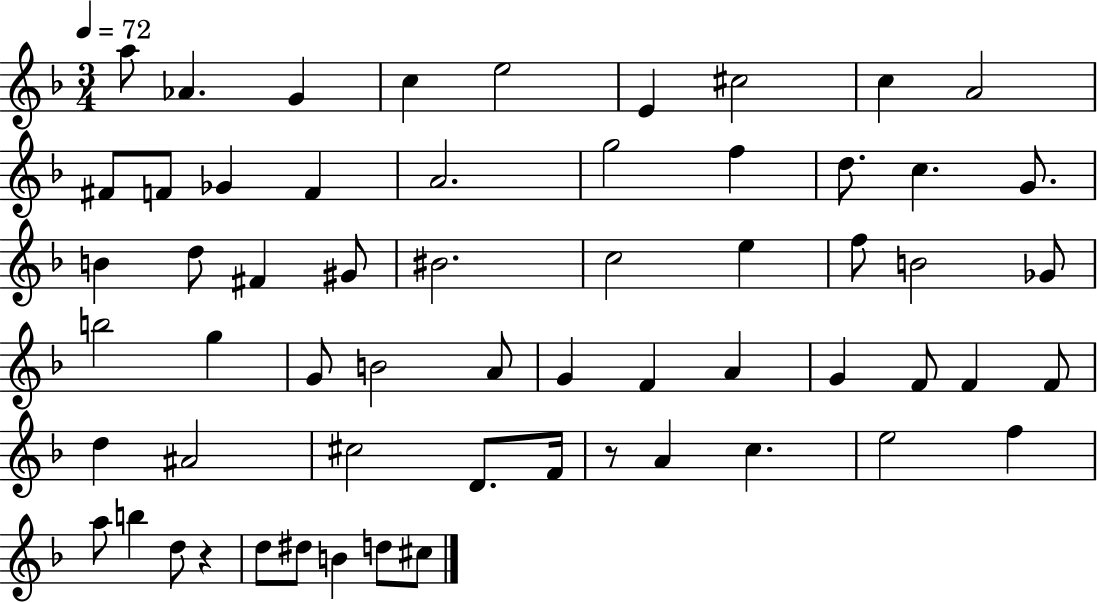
X:1
T:
M:3/4
L:1/8
Q:1/4=72
K:F
a _A3 G2 | c2 e4 | E2 ^c4 | c2 A4 |
^F =F _G2 =F2 | A6 | g4 f2 | d3/2 c3 G3/2 |
=B2 d ^F2 ^G | ^B6 | c4 e2 | f =B4 _G |
=b4 g2 | G =B4 A | G2 F2 A2 | G2 F F2 F |
d2 ^A4 | ^c4 D3/2 F/2 | z A2 c3 | e4 f2 |
a =b2 d z2 | d ^d =B2 =d ^c |]